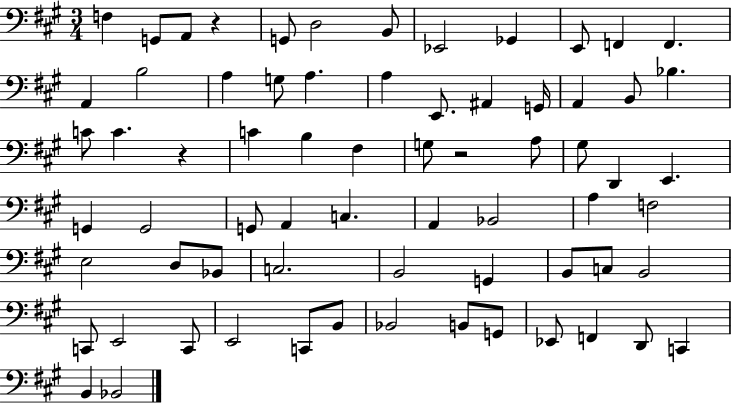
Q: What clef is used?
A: bass